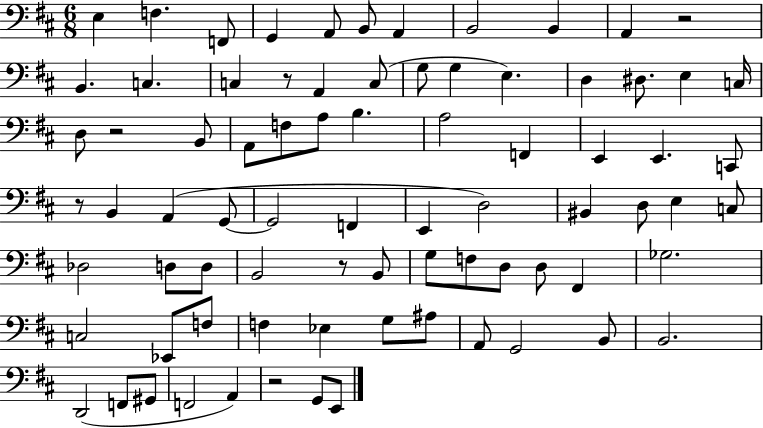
X:1
T:
M:6/8
L:1/8
K:D clef=bass
E,2 =F,3 =F,, | G,,2 A,, B,, A,,2 | B,,4 B,,2 | A,,2 z4 |
B,,3 =C,3 | =C,2 z A,,2 (=C, | G, G,2 E,3) | D,2 ^D,3/2 E,2 =C,/2 |
D, z4 B,, | A,, =F, A, B,3 | A,4 =F,,2 | E,,2 E,,3 =C,, |
z B,,2 (A,,2 G,,- | G,,4 =F,,2 | E,,2 D,4) | ^B,,2 D, E,2 =C, |
_D,4 =D, =D, | B,,4 z B,, | G, =F, D, D, ^F,,2 | _G,6 |
=C,4 _E,, =F, | =F,2 _E,2 G, ^A, | A,, G,,4 B,, | B,,6 |
(D,,4 =F,, ^G,, | =F,,4 A,,2) | z4 G,, E,, |]